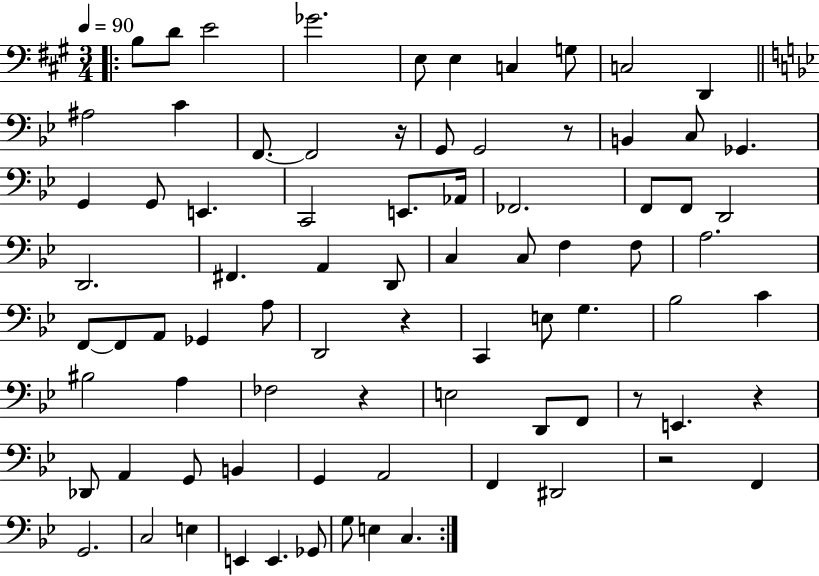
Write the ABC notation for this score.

X:1
T:
M:3/4
L:1/8
Q:1/4=90
K:A clef=bass
|: B, D E4 | _G6 | E, E,2 =C,2 =G, | =C,4 D,,2 ||
K:Bb clef=bass
^A,4 C2 | F,,3/2- F,,4 z/2 | G,, G,,4 z | =B,,2 C, _G,,3 |
G,,2 G,, =E,,3 | C,,4 =E,,3/2 _A,,/2 | _F,,6 | F,, F,, D,,4 |
D,,6 | ^F,,3 A,,2 D,, | C,2 C, F,2 F, | A,6 |
F,,- F,, A,, _G,,2 A, | D,,4 z2 | C,,2 =E, G,3 | B,4 C2 |
^B,4 A,2 | _F,4 z2 | =E,4 D,, F,, | z =E,,3 z2 |
_D,, A,,2 G,, =B,,2 | G,,2 A,,4 | F,,2 ^D,,4 | z4 F,,2 |
G,,6 | C,4 =E,2 | =E,,2 =E,,3 _G,, | G, =E,2 C,3 :|